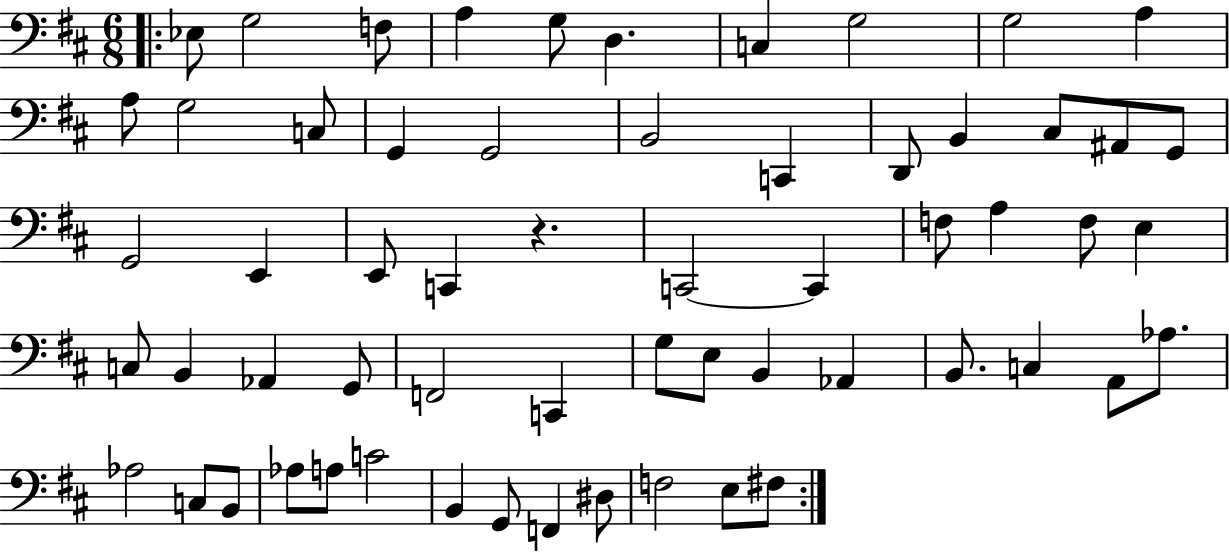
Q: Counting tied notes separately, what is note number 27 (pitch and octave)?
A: C2